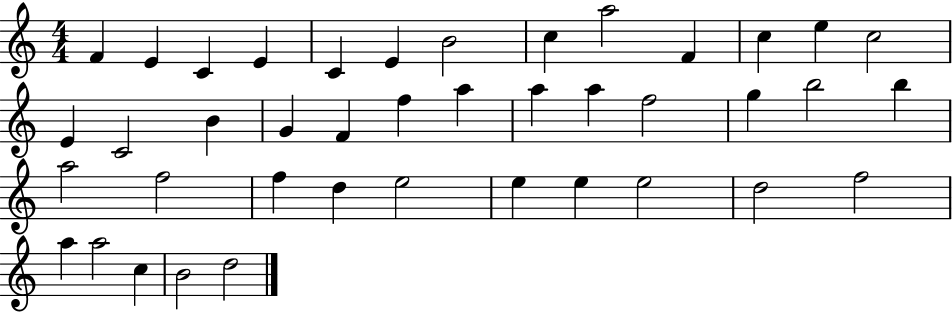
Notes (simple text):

F4/q E4/q C4/q E4/q C4/q E4/q B4/h C5/q A5/h F4/q C5/q E5/q C5/h E4/q C4/h B4/q G4/q F4/q F5/q A5/q A5/q A5/q F5/h G5/q B5/h B5/q A5/h F5/h F5/q D5/q E5/h E5/q E5/q E5/h D5/h F5/h A5/q A5/h C5/q B4/h D5/h